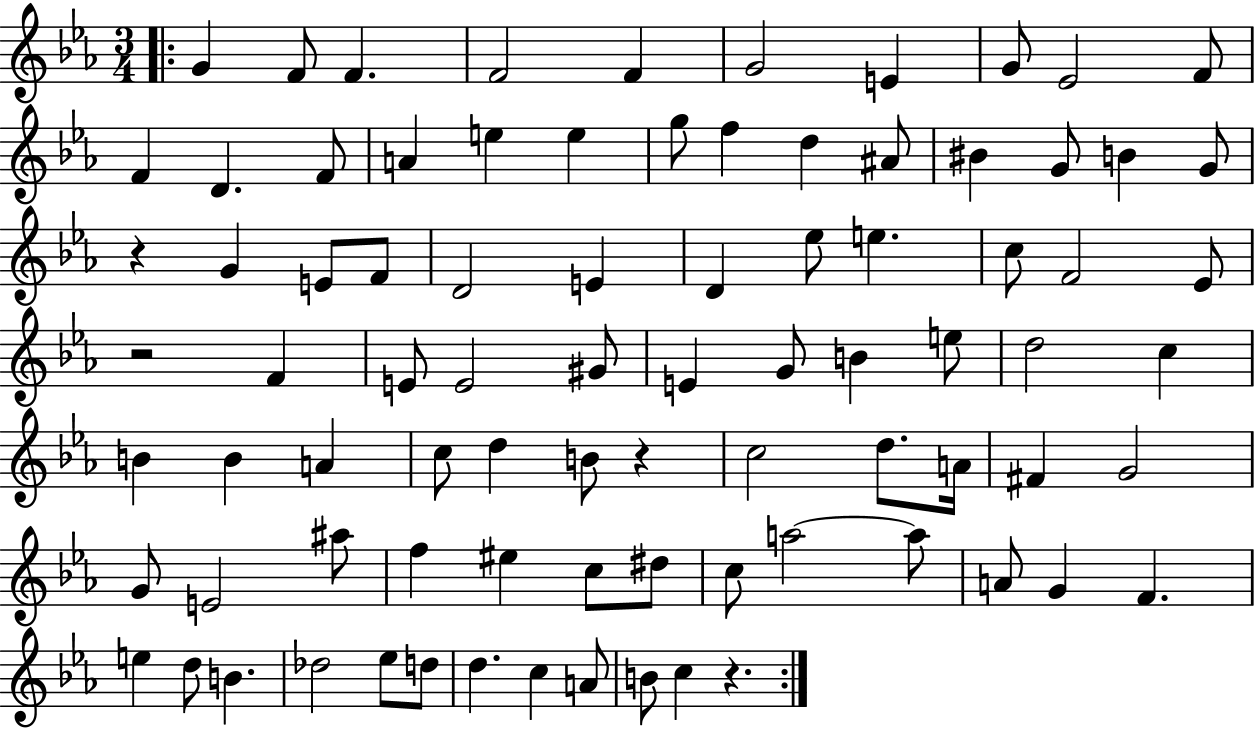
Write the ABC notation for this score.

X:1
T:
M:3/4
L:1/8
K:Eb
|: G2 F F3 | F4 F2 | G4 =E2 | G E4 F |
F2 D3 F | =A2 =e2 =e2 | g f2 d2 ^A | ^B2 G =B2 G |
z2 G2 =E F | D4 =E2 | D2 e =e3 | c F4 E |
z4 F2 | =E =E4 ^G | =E2 G =B2 =e | d4 c2 |
=B2 =B2 =A2 | c d2 =B z2 | c4 d3/2 =A/2 | ^F2 G4 |
G =E4 ^a | f2 ^e2 c ^d | c =a4- =a | =A G2 F3 |
=e2 d =B3 | _d4 e =d | d3 c2 =A | =B c2 z3 :|